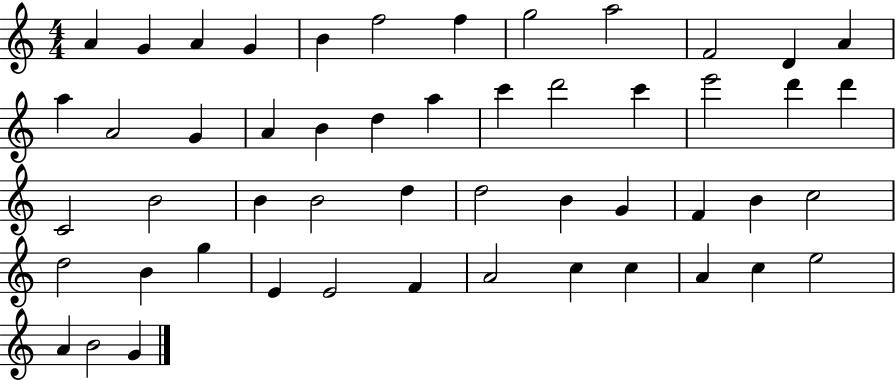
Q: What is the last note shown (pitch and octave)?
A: G4